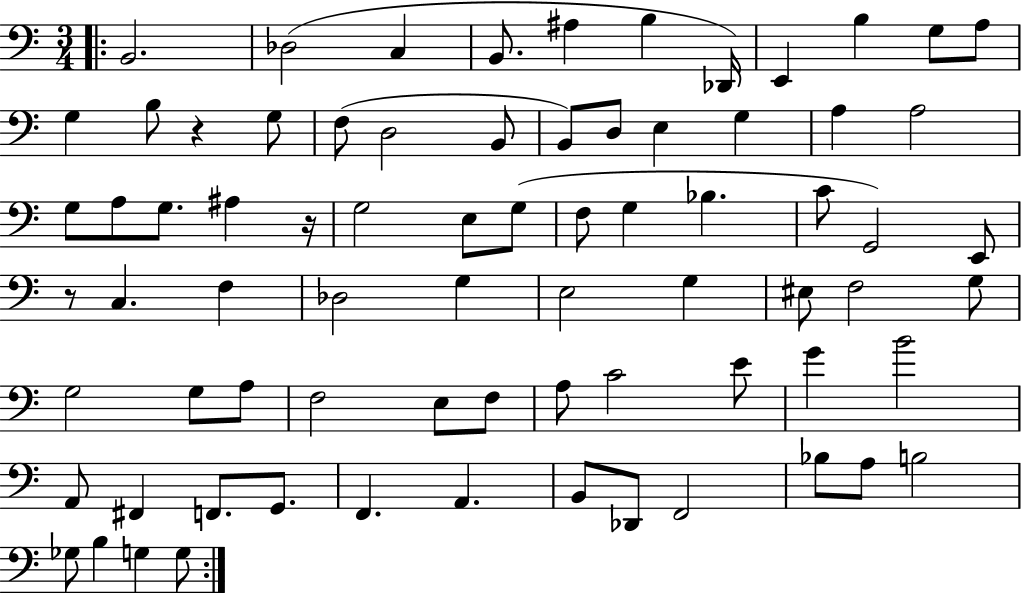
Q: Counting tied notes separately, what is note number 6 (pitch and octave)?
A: B3